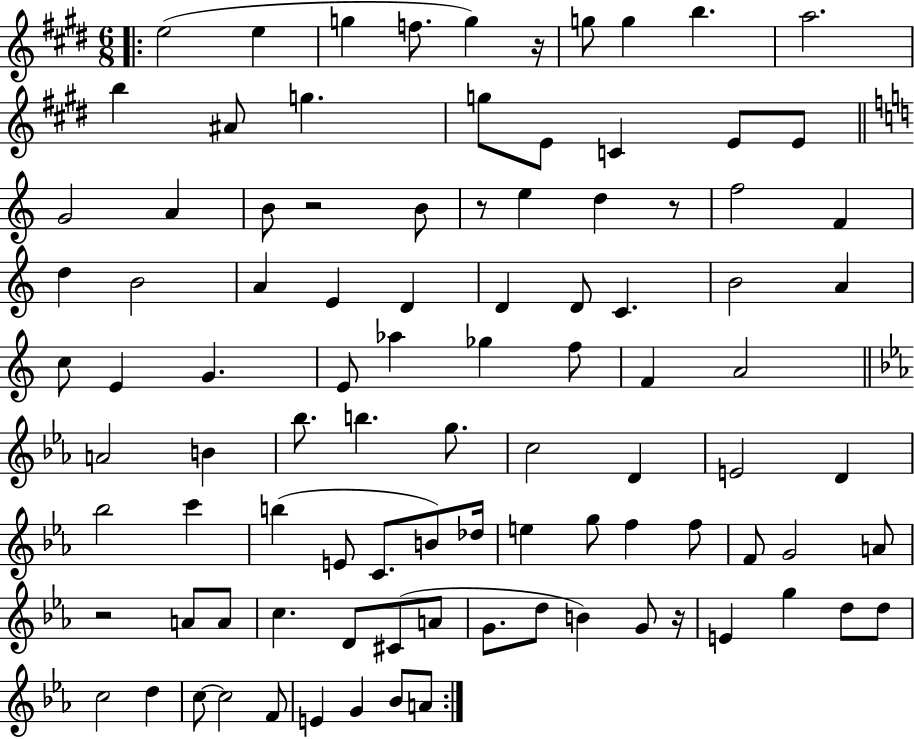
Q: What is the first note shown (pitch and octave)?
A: E5